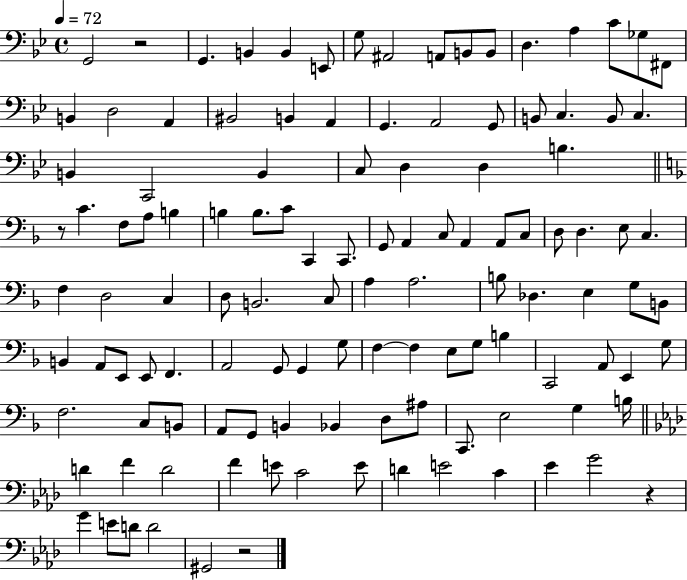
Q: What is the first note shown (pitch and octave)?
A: G2